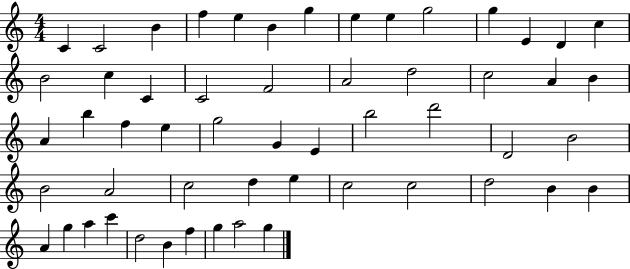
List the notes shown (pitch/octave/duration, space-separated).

C4/q C4/h B4/q F5/q E5/q B4/q G5/q E5/q E5/q G5/h G5/q E4/q D4/q C5/q B4/h C5/q C4/q C4/h F4/h A4/h D5/h C5/h A4/q B4/q A4/q B5/q F5/q E5/q G5/h G4/q E4/q B5/h D6/h D4/h B4/h B4/h A4/h C5/h D5/q E5/q C5/h C5/h D5/h B4/q B4/q A4/q G5/q A5/q C6/q D5/h B4/q F5/q G5/q A5/h G5/q